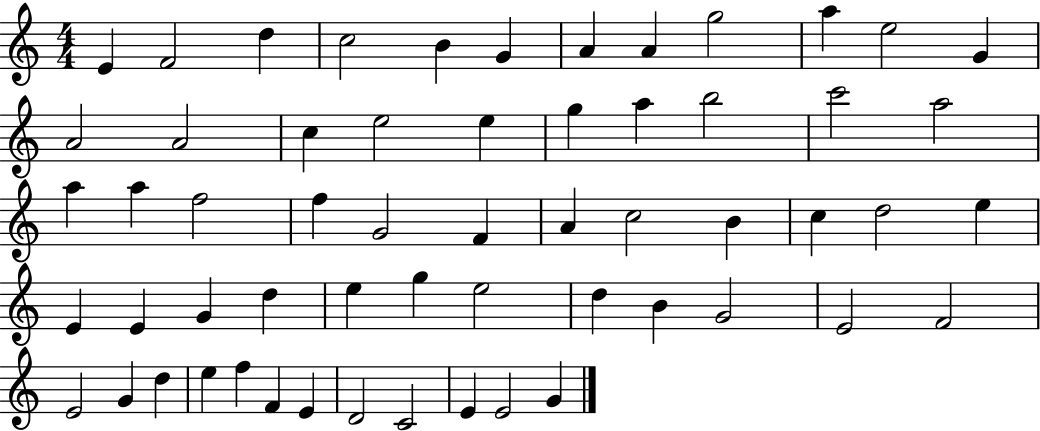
E4/q F4/h D5/q C5/h B4/q G4/q A4/q A4/q G5/h A5/q E5/h G4/q A4/h A4/h C5/q E5/h E5/q G5/q A5/q B5/h C6/h A5/h A5/q A5/q F5/h F5/q G4/h F4/q A4/q C5/h B4/q C5/q D5/h E5/q E4/q E4/q G4/q D5/q E5/q G5/q E5/h D5/q B4/q G4/h E4/h F4/h E4/h G4/q D5/q E5/q F5/q F4/q E4/q D4/h C4/h E4/q E4/h G4/q